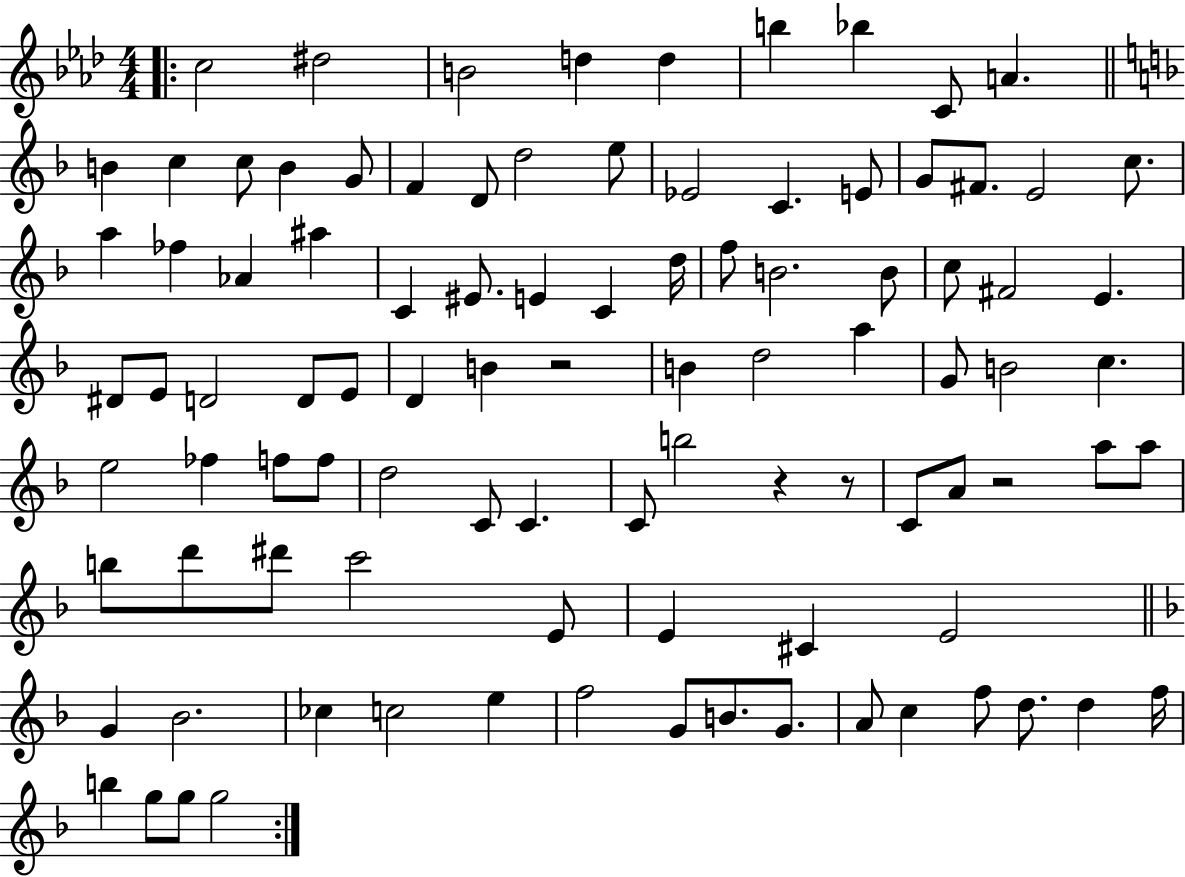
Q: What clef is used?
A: treble